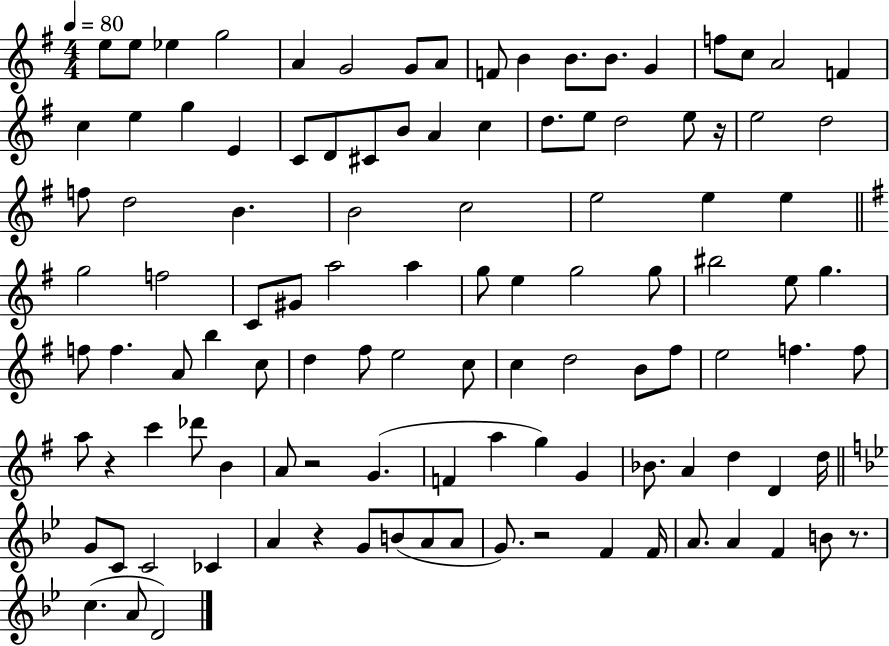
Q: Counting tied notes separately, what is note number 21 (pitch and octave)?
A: E4